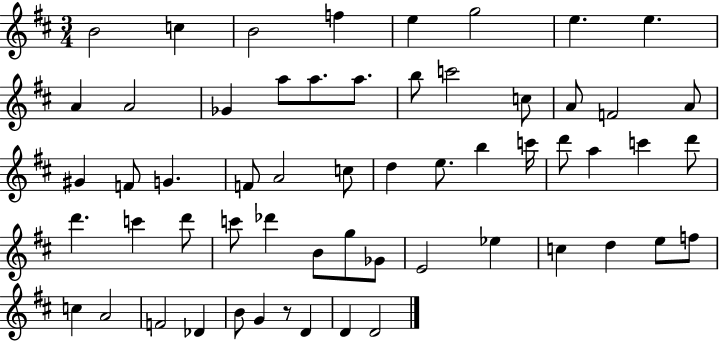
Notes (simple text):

B4/h C5/q B4/h F5/q E5/q G5/h E5/q. E5/q. A4/q A4/h Gb4/q A5/e A5/e. A5/e. B5/e C6/h C5/e A4/e F4/h A4/e G#4/q F4/e G4/q. F4/e A4/h C5/e D5/q E5/e. B5/q C6/s D6/e A5/q C6/q D6/e D6/q. C6/q D6/e C6/e Db6/q B4/e G5/e Gb4/e E4/h Eb5/q C5/q D5/q E5/e F5/e C5/q A4/h F4/h Db4/q B4/e G4/q R/e D4/q D4/q D4/h